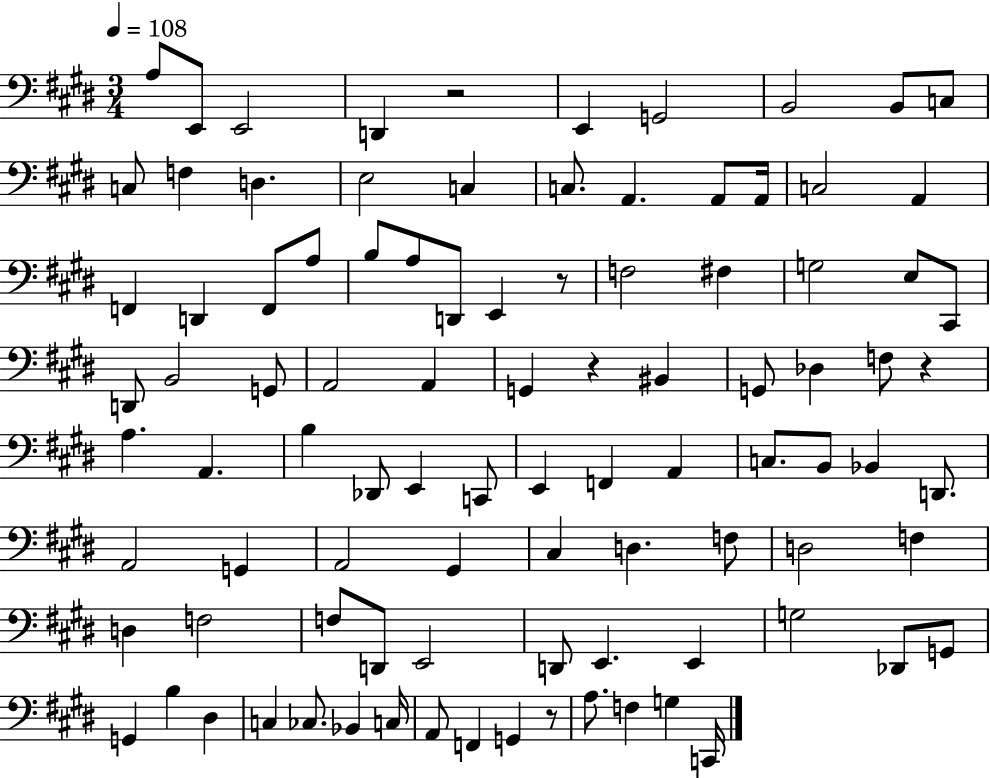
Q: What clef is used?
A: bass